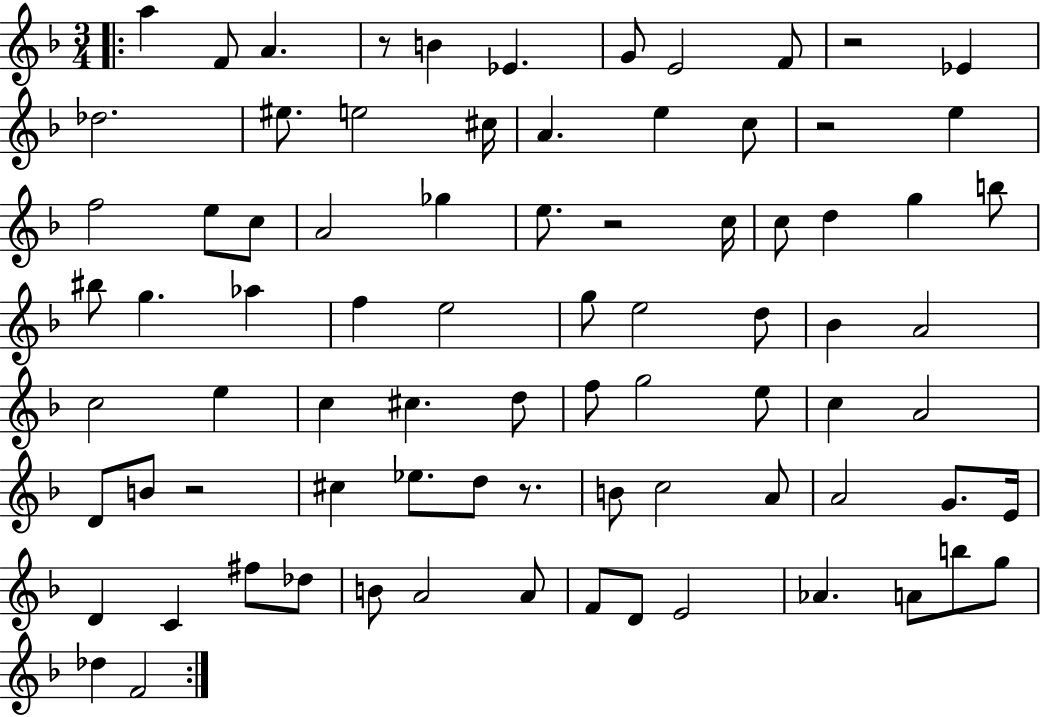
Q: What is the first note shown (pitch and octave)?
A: A5